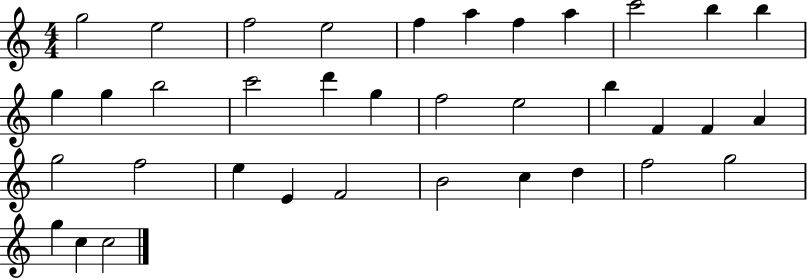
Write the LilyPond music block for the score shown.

{
  \clef treble
  \numericTimeSignature
  \time 4/4
  \key c \major
  g''2 e''2 | f''2 e''2 | f''4 a''4 f''4 a''4 | c'''2 b''4 b''4 | \break g''4 g''4 b''2 | c'''2 d'''4 g''4 | f''2 e''2 | b''4 f'4 f'4 a'4 | \break g''2 f''2 | e''4 e'4 f'2 | b'2 c''4 d''4 | f''2 g''2 | \break g''4 c''4 c''2 | \bar "|."
}